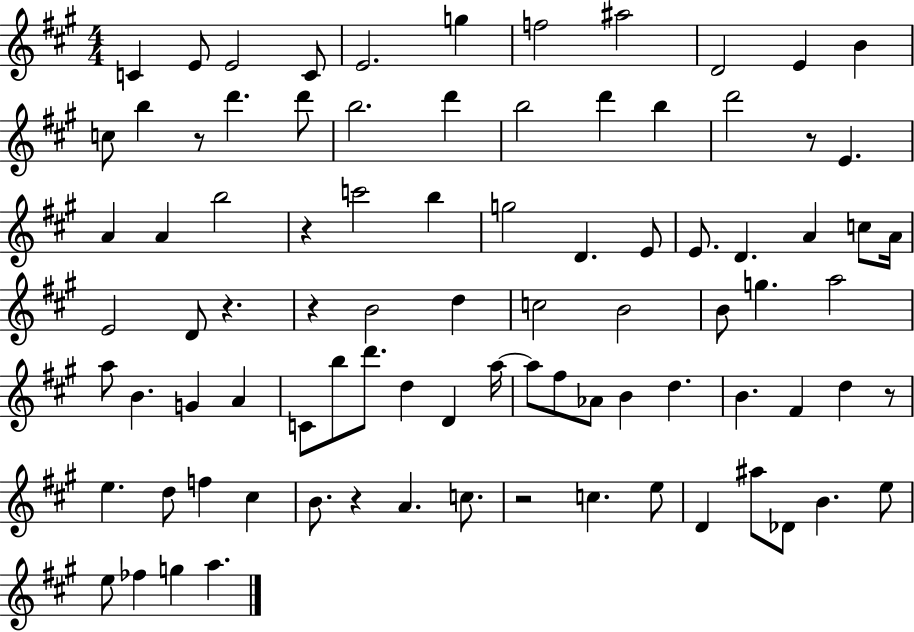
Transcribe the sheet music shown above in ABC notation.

X:1
T:
M:4/4
L:1/8
K:A
=C2 E E4 =C | E6 =g2 | =f4 ^a4 | D4 E2 B2 |
=c b2 z d'3 d' | b6 d'2 | b4 d'2 b2 | d'4 z E3 |
A2 A2 b4 | z2 =c'4 b2 | =g4 D3 E | E3/2 D3 A2 =c A/2 |
E4 D z3 | z2 B4 d2 | =c4 B4 | B =g3 a4 |
a B3 =G2 A2 | =C b d'3/2 d2 D2 a/2- | a f _A B2 d3 | B3 F2 d2 z |
e3 d =f2 c2 | B3/2 z2 A3 =c3/2 | z4 =c3 e | D2 ^a _D B3 e |
e _f2 =g2 a3 |]